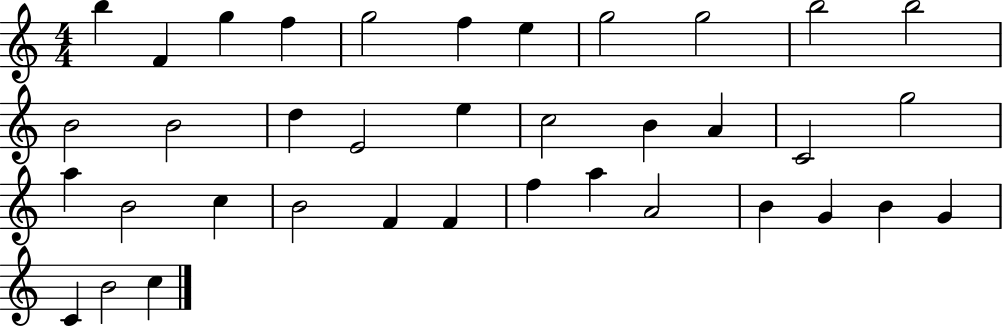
{
  \clef treble
  \numericTimeSignature
  \time 4/4
  \key c \major
  b''4 f'4 g''4 f''4 | g''2 f''4 e''4 | g''2 g''2 | b''2 b''2 | \break b'2 b'2 | d''4 e'2 e''4 | c''2 b'4 a'4 | c'2 g''2 | \break a''4 b'2 c''4 | b'2 f'4 f'4 | f''4 a''4 a'2 | b'4 g'4 b'4 g'4 | \break c'4 b'2 c''4 | \bar "|."
}